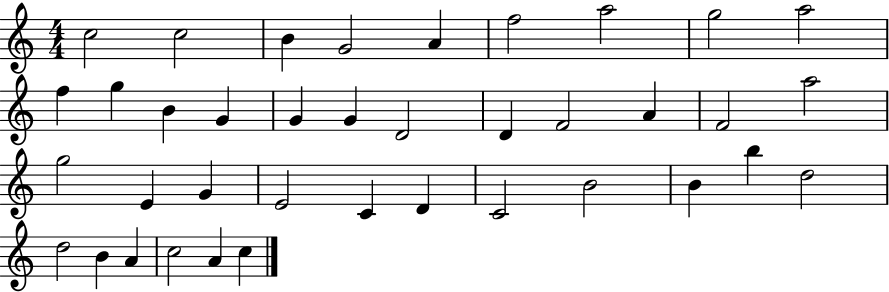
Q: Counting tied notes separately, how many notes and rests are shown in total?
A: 38